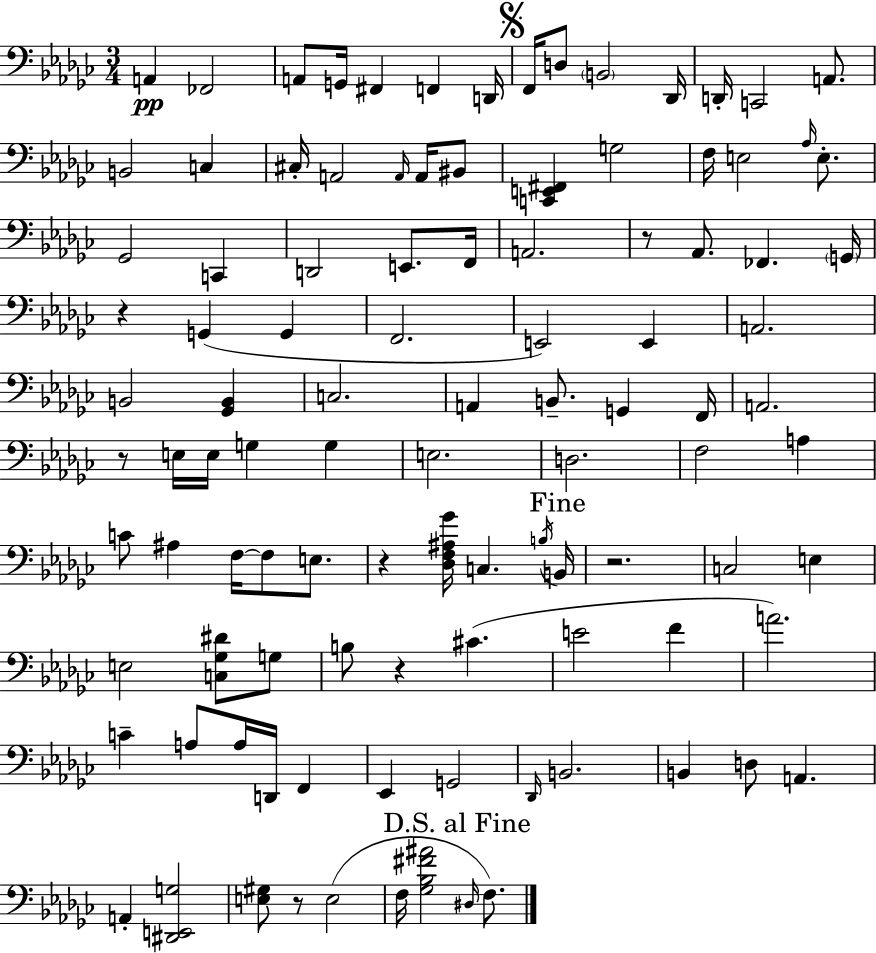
A2/q Fb2/h A2/e G2/s F#2/q F2/q D2/s F2/s D3/e B2/h Db2/s D2/s C2/h A2/e. B2/h C3/q C#3/s A2/h {A2/s} A2/s B#2/e [C2,E2,F#2]/q G3/h F3/s E3/h {Ab3/s} E3/e. Gb2/h C2/q D2/h E2/e. F2/s A2/h. R/e Ab2/e. Fb2/q. G2/s R/q G2/q G2/q F2/h. E2/h E2/q A2/h. B2/h [Gb2,B2]/q C3/h. A2/q B2/e. G2/q F2/s A2/h. R/e E3/s E3/s G3/q G3/q E3/h. D3/h. F3/h A3/q C4/e A#3/q F3/s F3/e E3/e. R/q [Db3,F3,A#3,Gb4]/s C3/q. {B3/s} B2/s R/h. C3/h E3/q E3/h [C3,Gb3,D#4]/e G3/e B3/e R/q C#4/q. E4/h F4/q A4/h. C4/q A3/e A3/s D2/s F2/q Eb2/q G2/h {Db2/s} B2/h. B2/q D3/e A2/q. A2/q [D#2,E2,G3]/h [E3,G#3]/e R/e E3/h F3/s [Gb3,Bb3,F#4,A#4]/h {D#3/s} F3/e.